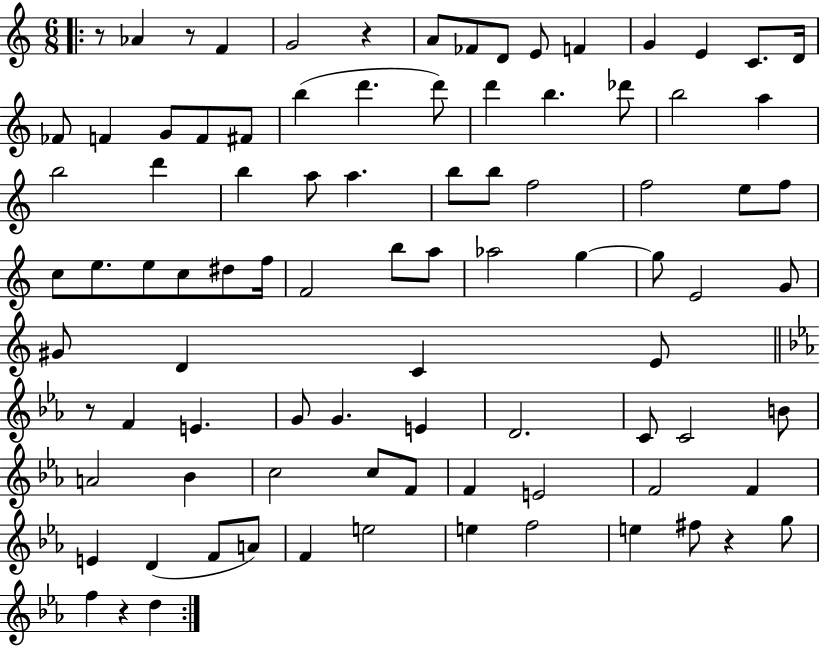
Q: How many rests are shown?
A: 6